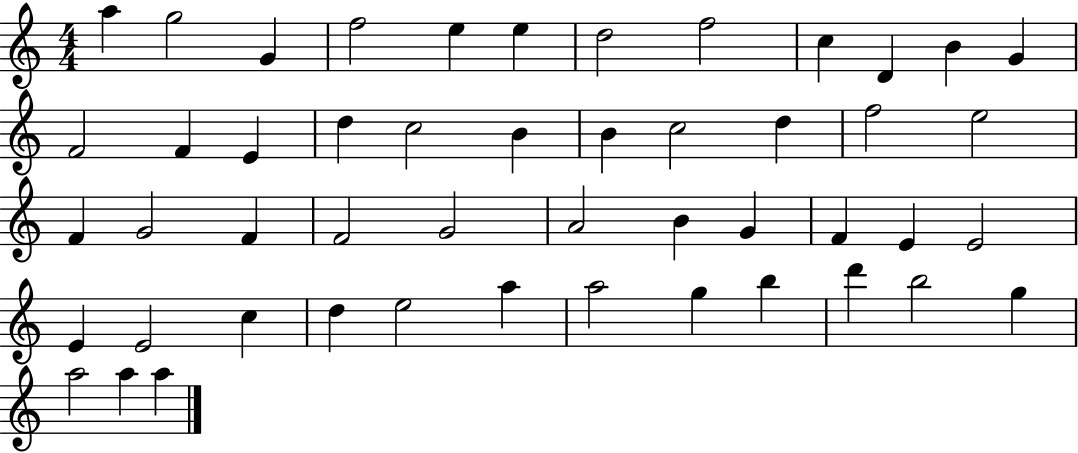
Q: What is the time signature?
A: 4/4